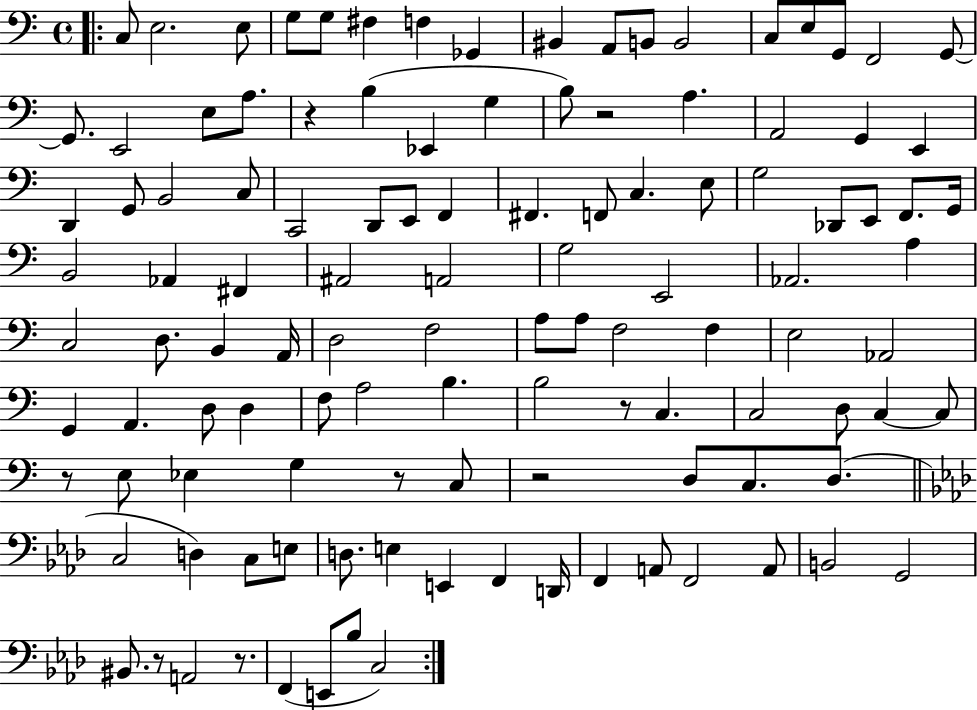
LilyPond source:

{
  \clef bass
  \time 4/4
  \defaultTimeSignature
  \key c \major
  \repeat volta 2 { \bar ".|:" c8 e2. e8 | g8 g8 fis4 f4 ges,4 | bis,4 a,8 b,8 b,2 | c8 e8 g,8 f,2 g,8~ | \break g,8. e,2 e8 a8. | r4 b4( ees,4 g4 | b8) r2 a4. | a,2 g,4 e,4 | \break d,4 g,8 b,2 c8 | c,2 d,8 e,8 f,4 | fis,4. f,8 c4. e8 | g2 des,8 e,8 f,8. g,16 | \break b,2 aes,4 fis,4 | ais,2 a,2 | g2 e,2 | aes,2. a4 | \break c2 d8. b,4 a,16 | d2 f2 | a8 a8 f2 f4 | e2 aes,2 | \break g,4 a,4. d8 d4 | f8 a2 b4. | b2 r8 c4. | c2 d8 c4~ c8 | \break r8 e8 ees4 g4 r8 c8 | r2 d8 c8. d8.( | \bar "||" \break \key f \minor c2 d4) c8 e8 | d8. e4 e,4 f,4 d,16 | f,4 a,8 f,2 a,8 | b,2 g,2 | \break bis,8. r8 a,2 r8. | f,4( e,8 bes8 c2) | }
}